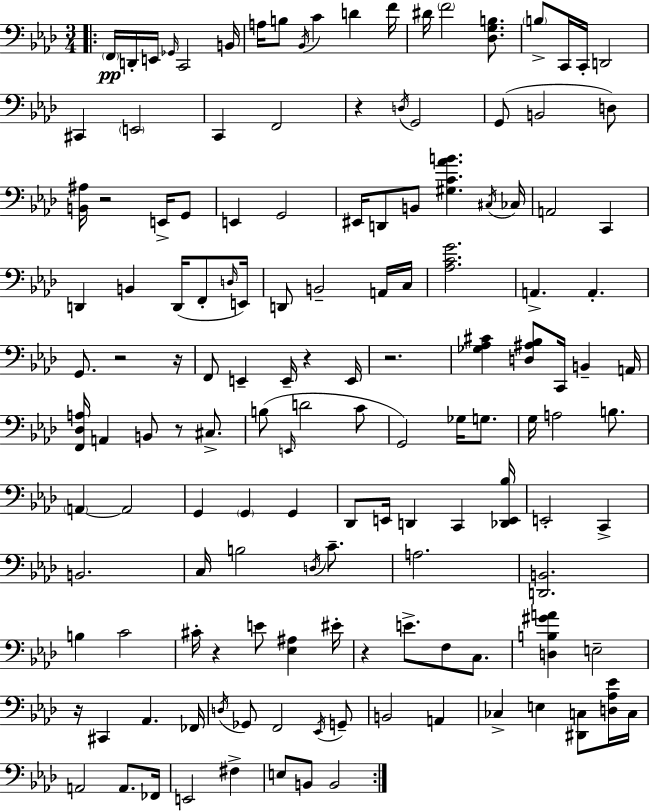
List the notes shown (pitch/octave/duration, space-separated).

F2/s D2/s E2/s {Gb2/s} C2/h B2/s A3/s B3/e {Bb2/s} C4/q D4/q F4/s D#4/s F4/h [Db3,G3,B3]/e. B3/e C2/s C2/s D2/h C#2/q E2/h C2/q F2/h R/q {D3/s} G2/h G2/e B2/h D3/e [B2,A#3]/s R/h E2/s G2/e E2/q G2/h E#2/s D2/e B2/e [G#3,C4,Ab4,B4]/q. {C#3/s} Cb3/s A2/h C2/q D2/q B2/q D2/s F2/e {D3/s} E2/s D2/e B2/h A2/s C3/s [Ab3,C4,G4]/h. A2/q. A2/q. G2/e. R/h R/s F2/e E2/q E2/s R/q E2/s R/h. [Gb3,Ab3,C#4]/q [D3,A#3,Bb3]/e C2/s B2/q A2/s [F2,Db3,A3]/s A2/q B2/e R/e C#3/e. B3/e {E2/s} D4/h C4/e G2/h Gb3/s G3/e. G3/s A3/h B3/e. A2/q A2/h G2/q G2/q G2/q Db2/e E2/s D2/q C2/q [Db2,E2,Bb3]/s E2/h C2/q B2/h. C3/s B3/h {D3/s} C4/e. A3/h. [D2,B2]/h. B3/q C4/h C#4/s R/q E4/e [Eb3,A#3]/q E#4/s R/q E4/e. F3/e C3/e. [D3,B3,G#4,A4]/q E3/h R/s C#2/q Ab2/q. Fb2/s {D3/s} Gb2/e F2/h {Eb2/s} G2/e B2/h A2/q Cb3/q E3/q [D#2,C3]/e [D3,Ab3,Eb4]/s C3/s A2/h A2/e. Fb2/s E2/h F#3/q E3/e B2/e B2/h